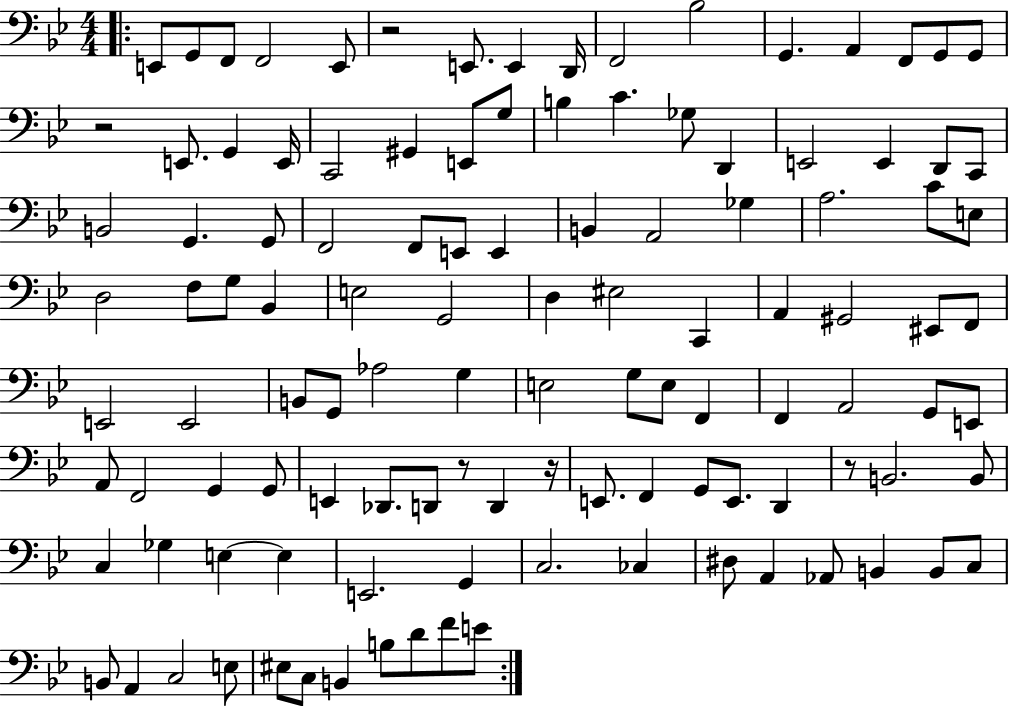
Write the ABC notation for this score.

X:1
T:
M:4/4
L:1/8
K:Bb clef=bass
|: =E,, G,, F,, F,,4 =E,, | z4 =E,,3/2 =E,,2 D,,/2 | F,,4 B,4 | G,,3 A,,2 F,, G,, G,, |
z4 =E,,3/2 G,,2 =E,,/2 | C,,4 ^G,,2 =E,, =G, | =B,2 C3 _G, D,,2 | =E,,4 =E,,2 D,, C,, |
=B,,4 G,,3 G,, | F,,4 F,, =E,, =E,,2 | =B,,2 A,,4 _G,2 | A,6 C =E, |
D,4 F, G, B,,2 | =E,4 G,,4 | D,2 ^E,4 C,,2 | A,,2 ^G,,4 ^E,, F,, |
=E,,4 =E,,4 | =B,, G,, _A,4 G,2 | =E,4 G, =E, F,,2 | F,,2 A,,4 G,, =E,, |
A,, F,,4 G,,2 G,, | =E,,2 _D,,3/2 =D,, z =D,,2 z/2 | =E,,3/2 F,,2 G,, =E,,3/2 D,,2 | z =B,,6 =B,, |
C,2 _G,2 =E,2- =E,2 | =E,,6 G,,2 | C,6 _C,2 | ^D, A,,2 _A,, =B,,2 =B,, C, |
=B,, A,,2 C,4 =E, | ^E, C, =B,,2 =B, D F =E :|